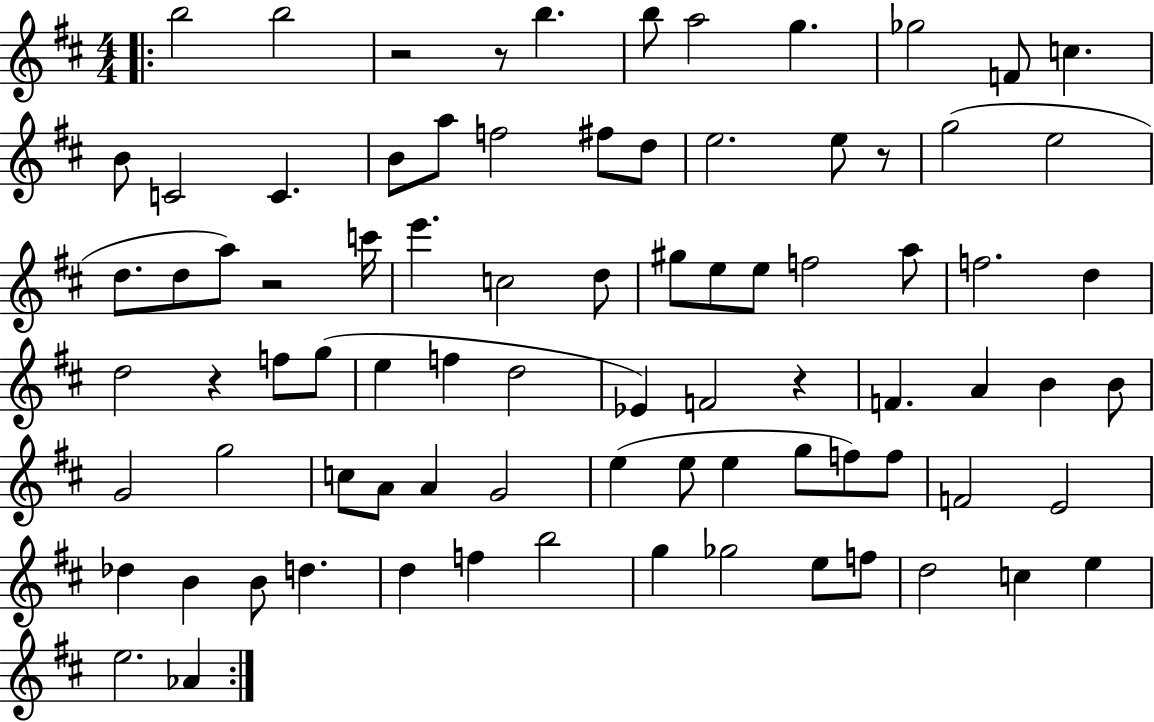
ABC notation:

X:1
T:
M:4/4
L:1/8
K:D
|: b4 b4 | z4 z b3 | b a4 g3 | _g4 =F =c3 |
B =C4 =C3 | B a =f4 ^f d | e6 e z | (g4 e4 |
d3/2 d a) z4 =c'/2 | e'3 =c4 d | ^g e e =f4 a | =f6 d2 |
d4 z2 =f (g | e2 =f2 d4 | _E2) =F4 z2 | =F3 A2 B2 B |
G4 g4 | =c A A2 G4 | (e2 e e2 g =f) =f | =F4 E4 |
_d2 B2 B =d3 | d2 =f2 b4 | g2 _g4 e =f | d4 =c2 e2 |
e6 _A2 :|